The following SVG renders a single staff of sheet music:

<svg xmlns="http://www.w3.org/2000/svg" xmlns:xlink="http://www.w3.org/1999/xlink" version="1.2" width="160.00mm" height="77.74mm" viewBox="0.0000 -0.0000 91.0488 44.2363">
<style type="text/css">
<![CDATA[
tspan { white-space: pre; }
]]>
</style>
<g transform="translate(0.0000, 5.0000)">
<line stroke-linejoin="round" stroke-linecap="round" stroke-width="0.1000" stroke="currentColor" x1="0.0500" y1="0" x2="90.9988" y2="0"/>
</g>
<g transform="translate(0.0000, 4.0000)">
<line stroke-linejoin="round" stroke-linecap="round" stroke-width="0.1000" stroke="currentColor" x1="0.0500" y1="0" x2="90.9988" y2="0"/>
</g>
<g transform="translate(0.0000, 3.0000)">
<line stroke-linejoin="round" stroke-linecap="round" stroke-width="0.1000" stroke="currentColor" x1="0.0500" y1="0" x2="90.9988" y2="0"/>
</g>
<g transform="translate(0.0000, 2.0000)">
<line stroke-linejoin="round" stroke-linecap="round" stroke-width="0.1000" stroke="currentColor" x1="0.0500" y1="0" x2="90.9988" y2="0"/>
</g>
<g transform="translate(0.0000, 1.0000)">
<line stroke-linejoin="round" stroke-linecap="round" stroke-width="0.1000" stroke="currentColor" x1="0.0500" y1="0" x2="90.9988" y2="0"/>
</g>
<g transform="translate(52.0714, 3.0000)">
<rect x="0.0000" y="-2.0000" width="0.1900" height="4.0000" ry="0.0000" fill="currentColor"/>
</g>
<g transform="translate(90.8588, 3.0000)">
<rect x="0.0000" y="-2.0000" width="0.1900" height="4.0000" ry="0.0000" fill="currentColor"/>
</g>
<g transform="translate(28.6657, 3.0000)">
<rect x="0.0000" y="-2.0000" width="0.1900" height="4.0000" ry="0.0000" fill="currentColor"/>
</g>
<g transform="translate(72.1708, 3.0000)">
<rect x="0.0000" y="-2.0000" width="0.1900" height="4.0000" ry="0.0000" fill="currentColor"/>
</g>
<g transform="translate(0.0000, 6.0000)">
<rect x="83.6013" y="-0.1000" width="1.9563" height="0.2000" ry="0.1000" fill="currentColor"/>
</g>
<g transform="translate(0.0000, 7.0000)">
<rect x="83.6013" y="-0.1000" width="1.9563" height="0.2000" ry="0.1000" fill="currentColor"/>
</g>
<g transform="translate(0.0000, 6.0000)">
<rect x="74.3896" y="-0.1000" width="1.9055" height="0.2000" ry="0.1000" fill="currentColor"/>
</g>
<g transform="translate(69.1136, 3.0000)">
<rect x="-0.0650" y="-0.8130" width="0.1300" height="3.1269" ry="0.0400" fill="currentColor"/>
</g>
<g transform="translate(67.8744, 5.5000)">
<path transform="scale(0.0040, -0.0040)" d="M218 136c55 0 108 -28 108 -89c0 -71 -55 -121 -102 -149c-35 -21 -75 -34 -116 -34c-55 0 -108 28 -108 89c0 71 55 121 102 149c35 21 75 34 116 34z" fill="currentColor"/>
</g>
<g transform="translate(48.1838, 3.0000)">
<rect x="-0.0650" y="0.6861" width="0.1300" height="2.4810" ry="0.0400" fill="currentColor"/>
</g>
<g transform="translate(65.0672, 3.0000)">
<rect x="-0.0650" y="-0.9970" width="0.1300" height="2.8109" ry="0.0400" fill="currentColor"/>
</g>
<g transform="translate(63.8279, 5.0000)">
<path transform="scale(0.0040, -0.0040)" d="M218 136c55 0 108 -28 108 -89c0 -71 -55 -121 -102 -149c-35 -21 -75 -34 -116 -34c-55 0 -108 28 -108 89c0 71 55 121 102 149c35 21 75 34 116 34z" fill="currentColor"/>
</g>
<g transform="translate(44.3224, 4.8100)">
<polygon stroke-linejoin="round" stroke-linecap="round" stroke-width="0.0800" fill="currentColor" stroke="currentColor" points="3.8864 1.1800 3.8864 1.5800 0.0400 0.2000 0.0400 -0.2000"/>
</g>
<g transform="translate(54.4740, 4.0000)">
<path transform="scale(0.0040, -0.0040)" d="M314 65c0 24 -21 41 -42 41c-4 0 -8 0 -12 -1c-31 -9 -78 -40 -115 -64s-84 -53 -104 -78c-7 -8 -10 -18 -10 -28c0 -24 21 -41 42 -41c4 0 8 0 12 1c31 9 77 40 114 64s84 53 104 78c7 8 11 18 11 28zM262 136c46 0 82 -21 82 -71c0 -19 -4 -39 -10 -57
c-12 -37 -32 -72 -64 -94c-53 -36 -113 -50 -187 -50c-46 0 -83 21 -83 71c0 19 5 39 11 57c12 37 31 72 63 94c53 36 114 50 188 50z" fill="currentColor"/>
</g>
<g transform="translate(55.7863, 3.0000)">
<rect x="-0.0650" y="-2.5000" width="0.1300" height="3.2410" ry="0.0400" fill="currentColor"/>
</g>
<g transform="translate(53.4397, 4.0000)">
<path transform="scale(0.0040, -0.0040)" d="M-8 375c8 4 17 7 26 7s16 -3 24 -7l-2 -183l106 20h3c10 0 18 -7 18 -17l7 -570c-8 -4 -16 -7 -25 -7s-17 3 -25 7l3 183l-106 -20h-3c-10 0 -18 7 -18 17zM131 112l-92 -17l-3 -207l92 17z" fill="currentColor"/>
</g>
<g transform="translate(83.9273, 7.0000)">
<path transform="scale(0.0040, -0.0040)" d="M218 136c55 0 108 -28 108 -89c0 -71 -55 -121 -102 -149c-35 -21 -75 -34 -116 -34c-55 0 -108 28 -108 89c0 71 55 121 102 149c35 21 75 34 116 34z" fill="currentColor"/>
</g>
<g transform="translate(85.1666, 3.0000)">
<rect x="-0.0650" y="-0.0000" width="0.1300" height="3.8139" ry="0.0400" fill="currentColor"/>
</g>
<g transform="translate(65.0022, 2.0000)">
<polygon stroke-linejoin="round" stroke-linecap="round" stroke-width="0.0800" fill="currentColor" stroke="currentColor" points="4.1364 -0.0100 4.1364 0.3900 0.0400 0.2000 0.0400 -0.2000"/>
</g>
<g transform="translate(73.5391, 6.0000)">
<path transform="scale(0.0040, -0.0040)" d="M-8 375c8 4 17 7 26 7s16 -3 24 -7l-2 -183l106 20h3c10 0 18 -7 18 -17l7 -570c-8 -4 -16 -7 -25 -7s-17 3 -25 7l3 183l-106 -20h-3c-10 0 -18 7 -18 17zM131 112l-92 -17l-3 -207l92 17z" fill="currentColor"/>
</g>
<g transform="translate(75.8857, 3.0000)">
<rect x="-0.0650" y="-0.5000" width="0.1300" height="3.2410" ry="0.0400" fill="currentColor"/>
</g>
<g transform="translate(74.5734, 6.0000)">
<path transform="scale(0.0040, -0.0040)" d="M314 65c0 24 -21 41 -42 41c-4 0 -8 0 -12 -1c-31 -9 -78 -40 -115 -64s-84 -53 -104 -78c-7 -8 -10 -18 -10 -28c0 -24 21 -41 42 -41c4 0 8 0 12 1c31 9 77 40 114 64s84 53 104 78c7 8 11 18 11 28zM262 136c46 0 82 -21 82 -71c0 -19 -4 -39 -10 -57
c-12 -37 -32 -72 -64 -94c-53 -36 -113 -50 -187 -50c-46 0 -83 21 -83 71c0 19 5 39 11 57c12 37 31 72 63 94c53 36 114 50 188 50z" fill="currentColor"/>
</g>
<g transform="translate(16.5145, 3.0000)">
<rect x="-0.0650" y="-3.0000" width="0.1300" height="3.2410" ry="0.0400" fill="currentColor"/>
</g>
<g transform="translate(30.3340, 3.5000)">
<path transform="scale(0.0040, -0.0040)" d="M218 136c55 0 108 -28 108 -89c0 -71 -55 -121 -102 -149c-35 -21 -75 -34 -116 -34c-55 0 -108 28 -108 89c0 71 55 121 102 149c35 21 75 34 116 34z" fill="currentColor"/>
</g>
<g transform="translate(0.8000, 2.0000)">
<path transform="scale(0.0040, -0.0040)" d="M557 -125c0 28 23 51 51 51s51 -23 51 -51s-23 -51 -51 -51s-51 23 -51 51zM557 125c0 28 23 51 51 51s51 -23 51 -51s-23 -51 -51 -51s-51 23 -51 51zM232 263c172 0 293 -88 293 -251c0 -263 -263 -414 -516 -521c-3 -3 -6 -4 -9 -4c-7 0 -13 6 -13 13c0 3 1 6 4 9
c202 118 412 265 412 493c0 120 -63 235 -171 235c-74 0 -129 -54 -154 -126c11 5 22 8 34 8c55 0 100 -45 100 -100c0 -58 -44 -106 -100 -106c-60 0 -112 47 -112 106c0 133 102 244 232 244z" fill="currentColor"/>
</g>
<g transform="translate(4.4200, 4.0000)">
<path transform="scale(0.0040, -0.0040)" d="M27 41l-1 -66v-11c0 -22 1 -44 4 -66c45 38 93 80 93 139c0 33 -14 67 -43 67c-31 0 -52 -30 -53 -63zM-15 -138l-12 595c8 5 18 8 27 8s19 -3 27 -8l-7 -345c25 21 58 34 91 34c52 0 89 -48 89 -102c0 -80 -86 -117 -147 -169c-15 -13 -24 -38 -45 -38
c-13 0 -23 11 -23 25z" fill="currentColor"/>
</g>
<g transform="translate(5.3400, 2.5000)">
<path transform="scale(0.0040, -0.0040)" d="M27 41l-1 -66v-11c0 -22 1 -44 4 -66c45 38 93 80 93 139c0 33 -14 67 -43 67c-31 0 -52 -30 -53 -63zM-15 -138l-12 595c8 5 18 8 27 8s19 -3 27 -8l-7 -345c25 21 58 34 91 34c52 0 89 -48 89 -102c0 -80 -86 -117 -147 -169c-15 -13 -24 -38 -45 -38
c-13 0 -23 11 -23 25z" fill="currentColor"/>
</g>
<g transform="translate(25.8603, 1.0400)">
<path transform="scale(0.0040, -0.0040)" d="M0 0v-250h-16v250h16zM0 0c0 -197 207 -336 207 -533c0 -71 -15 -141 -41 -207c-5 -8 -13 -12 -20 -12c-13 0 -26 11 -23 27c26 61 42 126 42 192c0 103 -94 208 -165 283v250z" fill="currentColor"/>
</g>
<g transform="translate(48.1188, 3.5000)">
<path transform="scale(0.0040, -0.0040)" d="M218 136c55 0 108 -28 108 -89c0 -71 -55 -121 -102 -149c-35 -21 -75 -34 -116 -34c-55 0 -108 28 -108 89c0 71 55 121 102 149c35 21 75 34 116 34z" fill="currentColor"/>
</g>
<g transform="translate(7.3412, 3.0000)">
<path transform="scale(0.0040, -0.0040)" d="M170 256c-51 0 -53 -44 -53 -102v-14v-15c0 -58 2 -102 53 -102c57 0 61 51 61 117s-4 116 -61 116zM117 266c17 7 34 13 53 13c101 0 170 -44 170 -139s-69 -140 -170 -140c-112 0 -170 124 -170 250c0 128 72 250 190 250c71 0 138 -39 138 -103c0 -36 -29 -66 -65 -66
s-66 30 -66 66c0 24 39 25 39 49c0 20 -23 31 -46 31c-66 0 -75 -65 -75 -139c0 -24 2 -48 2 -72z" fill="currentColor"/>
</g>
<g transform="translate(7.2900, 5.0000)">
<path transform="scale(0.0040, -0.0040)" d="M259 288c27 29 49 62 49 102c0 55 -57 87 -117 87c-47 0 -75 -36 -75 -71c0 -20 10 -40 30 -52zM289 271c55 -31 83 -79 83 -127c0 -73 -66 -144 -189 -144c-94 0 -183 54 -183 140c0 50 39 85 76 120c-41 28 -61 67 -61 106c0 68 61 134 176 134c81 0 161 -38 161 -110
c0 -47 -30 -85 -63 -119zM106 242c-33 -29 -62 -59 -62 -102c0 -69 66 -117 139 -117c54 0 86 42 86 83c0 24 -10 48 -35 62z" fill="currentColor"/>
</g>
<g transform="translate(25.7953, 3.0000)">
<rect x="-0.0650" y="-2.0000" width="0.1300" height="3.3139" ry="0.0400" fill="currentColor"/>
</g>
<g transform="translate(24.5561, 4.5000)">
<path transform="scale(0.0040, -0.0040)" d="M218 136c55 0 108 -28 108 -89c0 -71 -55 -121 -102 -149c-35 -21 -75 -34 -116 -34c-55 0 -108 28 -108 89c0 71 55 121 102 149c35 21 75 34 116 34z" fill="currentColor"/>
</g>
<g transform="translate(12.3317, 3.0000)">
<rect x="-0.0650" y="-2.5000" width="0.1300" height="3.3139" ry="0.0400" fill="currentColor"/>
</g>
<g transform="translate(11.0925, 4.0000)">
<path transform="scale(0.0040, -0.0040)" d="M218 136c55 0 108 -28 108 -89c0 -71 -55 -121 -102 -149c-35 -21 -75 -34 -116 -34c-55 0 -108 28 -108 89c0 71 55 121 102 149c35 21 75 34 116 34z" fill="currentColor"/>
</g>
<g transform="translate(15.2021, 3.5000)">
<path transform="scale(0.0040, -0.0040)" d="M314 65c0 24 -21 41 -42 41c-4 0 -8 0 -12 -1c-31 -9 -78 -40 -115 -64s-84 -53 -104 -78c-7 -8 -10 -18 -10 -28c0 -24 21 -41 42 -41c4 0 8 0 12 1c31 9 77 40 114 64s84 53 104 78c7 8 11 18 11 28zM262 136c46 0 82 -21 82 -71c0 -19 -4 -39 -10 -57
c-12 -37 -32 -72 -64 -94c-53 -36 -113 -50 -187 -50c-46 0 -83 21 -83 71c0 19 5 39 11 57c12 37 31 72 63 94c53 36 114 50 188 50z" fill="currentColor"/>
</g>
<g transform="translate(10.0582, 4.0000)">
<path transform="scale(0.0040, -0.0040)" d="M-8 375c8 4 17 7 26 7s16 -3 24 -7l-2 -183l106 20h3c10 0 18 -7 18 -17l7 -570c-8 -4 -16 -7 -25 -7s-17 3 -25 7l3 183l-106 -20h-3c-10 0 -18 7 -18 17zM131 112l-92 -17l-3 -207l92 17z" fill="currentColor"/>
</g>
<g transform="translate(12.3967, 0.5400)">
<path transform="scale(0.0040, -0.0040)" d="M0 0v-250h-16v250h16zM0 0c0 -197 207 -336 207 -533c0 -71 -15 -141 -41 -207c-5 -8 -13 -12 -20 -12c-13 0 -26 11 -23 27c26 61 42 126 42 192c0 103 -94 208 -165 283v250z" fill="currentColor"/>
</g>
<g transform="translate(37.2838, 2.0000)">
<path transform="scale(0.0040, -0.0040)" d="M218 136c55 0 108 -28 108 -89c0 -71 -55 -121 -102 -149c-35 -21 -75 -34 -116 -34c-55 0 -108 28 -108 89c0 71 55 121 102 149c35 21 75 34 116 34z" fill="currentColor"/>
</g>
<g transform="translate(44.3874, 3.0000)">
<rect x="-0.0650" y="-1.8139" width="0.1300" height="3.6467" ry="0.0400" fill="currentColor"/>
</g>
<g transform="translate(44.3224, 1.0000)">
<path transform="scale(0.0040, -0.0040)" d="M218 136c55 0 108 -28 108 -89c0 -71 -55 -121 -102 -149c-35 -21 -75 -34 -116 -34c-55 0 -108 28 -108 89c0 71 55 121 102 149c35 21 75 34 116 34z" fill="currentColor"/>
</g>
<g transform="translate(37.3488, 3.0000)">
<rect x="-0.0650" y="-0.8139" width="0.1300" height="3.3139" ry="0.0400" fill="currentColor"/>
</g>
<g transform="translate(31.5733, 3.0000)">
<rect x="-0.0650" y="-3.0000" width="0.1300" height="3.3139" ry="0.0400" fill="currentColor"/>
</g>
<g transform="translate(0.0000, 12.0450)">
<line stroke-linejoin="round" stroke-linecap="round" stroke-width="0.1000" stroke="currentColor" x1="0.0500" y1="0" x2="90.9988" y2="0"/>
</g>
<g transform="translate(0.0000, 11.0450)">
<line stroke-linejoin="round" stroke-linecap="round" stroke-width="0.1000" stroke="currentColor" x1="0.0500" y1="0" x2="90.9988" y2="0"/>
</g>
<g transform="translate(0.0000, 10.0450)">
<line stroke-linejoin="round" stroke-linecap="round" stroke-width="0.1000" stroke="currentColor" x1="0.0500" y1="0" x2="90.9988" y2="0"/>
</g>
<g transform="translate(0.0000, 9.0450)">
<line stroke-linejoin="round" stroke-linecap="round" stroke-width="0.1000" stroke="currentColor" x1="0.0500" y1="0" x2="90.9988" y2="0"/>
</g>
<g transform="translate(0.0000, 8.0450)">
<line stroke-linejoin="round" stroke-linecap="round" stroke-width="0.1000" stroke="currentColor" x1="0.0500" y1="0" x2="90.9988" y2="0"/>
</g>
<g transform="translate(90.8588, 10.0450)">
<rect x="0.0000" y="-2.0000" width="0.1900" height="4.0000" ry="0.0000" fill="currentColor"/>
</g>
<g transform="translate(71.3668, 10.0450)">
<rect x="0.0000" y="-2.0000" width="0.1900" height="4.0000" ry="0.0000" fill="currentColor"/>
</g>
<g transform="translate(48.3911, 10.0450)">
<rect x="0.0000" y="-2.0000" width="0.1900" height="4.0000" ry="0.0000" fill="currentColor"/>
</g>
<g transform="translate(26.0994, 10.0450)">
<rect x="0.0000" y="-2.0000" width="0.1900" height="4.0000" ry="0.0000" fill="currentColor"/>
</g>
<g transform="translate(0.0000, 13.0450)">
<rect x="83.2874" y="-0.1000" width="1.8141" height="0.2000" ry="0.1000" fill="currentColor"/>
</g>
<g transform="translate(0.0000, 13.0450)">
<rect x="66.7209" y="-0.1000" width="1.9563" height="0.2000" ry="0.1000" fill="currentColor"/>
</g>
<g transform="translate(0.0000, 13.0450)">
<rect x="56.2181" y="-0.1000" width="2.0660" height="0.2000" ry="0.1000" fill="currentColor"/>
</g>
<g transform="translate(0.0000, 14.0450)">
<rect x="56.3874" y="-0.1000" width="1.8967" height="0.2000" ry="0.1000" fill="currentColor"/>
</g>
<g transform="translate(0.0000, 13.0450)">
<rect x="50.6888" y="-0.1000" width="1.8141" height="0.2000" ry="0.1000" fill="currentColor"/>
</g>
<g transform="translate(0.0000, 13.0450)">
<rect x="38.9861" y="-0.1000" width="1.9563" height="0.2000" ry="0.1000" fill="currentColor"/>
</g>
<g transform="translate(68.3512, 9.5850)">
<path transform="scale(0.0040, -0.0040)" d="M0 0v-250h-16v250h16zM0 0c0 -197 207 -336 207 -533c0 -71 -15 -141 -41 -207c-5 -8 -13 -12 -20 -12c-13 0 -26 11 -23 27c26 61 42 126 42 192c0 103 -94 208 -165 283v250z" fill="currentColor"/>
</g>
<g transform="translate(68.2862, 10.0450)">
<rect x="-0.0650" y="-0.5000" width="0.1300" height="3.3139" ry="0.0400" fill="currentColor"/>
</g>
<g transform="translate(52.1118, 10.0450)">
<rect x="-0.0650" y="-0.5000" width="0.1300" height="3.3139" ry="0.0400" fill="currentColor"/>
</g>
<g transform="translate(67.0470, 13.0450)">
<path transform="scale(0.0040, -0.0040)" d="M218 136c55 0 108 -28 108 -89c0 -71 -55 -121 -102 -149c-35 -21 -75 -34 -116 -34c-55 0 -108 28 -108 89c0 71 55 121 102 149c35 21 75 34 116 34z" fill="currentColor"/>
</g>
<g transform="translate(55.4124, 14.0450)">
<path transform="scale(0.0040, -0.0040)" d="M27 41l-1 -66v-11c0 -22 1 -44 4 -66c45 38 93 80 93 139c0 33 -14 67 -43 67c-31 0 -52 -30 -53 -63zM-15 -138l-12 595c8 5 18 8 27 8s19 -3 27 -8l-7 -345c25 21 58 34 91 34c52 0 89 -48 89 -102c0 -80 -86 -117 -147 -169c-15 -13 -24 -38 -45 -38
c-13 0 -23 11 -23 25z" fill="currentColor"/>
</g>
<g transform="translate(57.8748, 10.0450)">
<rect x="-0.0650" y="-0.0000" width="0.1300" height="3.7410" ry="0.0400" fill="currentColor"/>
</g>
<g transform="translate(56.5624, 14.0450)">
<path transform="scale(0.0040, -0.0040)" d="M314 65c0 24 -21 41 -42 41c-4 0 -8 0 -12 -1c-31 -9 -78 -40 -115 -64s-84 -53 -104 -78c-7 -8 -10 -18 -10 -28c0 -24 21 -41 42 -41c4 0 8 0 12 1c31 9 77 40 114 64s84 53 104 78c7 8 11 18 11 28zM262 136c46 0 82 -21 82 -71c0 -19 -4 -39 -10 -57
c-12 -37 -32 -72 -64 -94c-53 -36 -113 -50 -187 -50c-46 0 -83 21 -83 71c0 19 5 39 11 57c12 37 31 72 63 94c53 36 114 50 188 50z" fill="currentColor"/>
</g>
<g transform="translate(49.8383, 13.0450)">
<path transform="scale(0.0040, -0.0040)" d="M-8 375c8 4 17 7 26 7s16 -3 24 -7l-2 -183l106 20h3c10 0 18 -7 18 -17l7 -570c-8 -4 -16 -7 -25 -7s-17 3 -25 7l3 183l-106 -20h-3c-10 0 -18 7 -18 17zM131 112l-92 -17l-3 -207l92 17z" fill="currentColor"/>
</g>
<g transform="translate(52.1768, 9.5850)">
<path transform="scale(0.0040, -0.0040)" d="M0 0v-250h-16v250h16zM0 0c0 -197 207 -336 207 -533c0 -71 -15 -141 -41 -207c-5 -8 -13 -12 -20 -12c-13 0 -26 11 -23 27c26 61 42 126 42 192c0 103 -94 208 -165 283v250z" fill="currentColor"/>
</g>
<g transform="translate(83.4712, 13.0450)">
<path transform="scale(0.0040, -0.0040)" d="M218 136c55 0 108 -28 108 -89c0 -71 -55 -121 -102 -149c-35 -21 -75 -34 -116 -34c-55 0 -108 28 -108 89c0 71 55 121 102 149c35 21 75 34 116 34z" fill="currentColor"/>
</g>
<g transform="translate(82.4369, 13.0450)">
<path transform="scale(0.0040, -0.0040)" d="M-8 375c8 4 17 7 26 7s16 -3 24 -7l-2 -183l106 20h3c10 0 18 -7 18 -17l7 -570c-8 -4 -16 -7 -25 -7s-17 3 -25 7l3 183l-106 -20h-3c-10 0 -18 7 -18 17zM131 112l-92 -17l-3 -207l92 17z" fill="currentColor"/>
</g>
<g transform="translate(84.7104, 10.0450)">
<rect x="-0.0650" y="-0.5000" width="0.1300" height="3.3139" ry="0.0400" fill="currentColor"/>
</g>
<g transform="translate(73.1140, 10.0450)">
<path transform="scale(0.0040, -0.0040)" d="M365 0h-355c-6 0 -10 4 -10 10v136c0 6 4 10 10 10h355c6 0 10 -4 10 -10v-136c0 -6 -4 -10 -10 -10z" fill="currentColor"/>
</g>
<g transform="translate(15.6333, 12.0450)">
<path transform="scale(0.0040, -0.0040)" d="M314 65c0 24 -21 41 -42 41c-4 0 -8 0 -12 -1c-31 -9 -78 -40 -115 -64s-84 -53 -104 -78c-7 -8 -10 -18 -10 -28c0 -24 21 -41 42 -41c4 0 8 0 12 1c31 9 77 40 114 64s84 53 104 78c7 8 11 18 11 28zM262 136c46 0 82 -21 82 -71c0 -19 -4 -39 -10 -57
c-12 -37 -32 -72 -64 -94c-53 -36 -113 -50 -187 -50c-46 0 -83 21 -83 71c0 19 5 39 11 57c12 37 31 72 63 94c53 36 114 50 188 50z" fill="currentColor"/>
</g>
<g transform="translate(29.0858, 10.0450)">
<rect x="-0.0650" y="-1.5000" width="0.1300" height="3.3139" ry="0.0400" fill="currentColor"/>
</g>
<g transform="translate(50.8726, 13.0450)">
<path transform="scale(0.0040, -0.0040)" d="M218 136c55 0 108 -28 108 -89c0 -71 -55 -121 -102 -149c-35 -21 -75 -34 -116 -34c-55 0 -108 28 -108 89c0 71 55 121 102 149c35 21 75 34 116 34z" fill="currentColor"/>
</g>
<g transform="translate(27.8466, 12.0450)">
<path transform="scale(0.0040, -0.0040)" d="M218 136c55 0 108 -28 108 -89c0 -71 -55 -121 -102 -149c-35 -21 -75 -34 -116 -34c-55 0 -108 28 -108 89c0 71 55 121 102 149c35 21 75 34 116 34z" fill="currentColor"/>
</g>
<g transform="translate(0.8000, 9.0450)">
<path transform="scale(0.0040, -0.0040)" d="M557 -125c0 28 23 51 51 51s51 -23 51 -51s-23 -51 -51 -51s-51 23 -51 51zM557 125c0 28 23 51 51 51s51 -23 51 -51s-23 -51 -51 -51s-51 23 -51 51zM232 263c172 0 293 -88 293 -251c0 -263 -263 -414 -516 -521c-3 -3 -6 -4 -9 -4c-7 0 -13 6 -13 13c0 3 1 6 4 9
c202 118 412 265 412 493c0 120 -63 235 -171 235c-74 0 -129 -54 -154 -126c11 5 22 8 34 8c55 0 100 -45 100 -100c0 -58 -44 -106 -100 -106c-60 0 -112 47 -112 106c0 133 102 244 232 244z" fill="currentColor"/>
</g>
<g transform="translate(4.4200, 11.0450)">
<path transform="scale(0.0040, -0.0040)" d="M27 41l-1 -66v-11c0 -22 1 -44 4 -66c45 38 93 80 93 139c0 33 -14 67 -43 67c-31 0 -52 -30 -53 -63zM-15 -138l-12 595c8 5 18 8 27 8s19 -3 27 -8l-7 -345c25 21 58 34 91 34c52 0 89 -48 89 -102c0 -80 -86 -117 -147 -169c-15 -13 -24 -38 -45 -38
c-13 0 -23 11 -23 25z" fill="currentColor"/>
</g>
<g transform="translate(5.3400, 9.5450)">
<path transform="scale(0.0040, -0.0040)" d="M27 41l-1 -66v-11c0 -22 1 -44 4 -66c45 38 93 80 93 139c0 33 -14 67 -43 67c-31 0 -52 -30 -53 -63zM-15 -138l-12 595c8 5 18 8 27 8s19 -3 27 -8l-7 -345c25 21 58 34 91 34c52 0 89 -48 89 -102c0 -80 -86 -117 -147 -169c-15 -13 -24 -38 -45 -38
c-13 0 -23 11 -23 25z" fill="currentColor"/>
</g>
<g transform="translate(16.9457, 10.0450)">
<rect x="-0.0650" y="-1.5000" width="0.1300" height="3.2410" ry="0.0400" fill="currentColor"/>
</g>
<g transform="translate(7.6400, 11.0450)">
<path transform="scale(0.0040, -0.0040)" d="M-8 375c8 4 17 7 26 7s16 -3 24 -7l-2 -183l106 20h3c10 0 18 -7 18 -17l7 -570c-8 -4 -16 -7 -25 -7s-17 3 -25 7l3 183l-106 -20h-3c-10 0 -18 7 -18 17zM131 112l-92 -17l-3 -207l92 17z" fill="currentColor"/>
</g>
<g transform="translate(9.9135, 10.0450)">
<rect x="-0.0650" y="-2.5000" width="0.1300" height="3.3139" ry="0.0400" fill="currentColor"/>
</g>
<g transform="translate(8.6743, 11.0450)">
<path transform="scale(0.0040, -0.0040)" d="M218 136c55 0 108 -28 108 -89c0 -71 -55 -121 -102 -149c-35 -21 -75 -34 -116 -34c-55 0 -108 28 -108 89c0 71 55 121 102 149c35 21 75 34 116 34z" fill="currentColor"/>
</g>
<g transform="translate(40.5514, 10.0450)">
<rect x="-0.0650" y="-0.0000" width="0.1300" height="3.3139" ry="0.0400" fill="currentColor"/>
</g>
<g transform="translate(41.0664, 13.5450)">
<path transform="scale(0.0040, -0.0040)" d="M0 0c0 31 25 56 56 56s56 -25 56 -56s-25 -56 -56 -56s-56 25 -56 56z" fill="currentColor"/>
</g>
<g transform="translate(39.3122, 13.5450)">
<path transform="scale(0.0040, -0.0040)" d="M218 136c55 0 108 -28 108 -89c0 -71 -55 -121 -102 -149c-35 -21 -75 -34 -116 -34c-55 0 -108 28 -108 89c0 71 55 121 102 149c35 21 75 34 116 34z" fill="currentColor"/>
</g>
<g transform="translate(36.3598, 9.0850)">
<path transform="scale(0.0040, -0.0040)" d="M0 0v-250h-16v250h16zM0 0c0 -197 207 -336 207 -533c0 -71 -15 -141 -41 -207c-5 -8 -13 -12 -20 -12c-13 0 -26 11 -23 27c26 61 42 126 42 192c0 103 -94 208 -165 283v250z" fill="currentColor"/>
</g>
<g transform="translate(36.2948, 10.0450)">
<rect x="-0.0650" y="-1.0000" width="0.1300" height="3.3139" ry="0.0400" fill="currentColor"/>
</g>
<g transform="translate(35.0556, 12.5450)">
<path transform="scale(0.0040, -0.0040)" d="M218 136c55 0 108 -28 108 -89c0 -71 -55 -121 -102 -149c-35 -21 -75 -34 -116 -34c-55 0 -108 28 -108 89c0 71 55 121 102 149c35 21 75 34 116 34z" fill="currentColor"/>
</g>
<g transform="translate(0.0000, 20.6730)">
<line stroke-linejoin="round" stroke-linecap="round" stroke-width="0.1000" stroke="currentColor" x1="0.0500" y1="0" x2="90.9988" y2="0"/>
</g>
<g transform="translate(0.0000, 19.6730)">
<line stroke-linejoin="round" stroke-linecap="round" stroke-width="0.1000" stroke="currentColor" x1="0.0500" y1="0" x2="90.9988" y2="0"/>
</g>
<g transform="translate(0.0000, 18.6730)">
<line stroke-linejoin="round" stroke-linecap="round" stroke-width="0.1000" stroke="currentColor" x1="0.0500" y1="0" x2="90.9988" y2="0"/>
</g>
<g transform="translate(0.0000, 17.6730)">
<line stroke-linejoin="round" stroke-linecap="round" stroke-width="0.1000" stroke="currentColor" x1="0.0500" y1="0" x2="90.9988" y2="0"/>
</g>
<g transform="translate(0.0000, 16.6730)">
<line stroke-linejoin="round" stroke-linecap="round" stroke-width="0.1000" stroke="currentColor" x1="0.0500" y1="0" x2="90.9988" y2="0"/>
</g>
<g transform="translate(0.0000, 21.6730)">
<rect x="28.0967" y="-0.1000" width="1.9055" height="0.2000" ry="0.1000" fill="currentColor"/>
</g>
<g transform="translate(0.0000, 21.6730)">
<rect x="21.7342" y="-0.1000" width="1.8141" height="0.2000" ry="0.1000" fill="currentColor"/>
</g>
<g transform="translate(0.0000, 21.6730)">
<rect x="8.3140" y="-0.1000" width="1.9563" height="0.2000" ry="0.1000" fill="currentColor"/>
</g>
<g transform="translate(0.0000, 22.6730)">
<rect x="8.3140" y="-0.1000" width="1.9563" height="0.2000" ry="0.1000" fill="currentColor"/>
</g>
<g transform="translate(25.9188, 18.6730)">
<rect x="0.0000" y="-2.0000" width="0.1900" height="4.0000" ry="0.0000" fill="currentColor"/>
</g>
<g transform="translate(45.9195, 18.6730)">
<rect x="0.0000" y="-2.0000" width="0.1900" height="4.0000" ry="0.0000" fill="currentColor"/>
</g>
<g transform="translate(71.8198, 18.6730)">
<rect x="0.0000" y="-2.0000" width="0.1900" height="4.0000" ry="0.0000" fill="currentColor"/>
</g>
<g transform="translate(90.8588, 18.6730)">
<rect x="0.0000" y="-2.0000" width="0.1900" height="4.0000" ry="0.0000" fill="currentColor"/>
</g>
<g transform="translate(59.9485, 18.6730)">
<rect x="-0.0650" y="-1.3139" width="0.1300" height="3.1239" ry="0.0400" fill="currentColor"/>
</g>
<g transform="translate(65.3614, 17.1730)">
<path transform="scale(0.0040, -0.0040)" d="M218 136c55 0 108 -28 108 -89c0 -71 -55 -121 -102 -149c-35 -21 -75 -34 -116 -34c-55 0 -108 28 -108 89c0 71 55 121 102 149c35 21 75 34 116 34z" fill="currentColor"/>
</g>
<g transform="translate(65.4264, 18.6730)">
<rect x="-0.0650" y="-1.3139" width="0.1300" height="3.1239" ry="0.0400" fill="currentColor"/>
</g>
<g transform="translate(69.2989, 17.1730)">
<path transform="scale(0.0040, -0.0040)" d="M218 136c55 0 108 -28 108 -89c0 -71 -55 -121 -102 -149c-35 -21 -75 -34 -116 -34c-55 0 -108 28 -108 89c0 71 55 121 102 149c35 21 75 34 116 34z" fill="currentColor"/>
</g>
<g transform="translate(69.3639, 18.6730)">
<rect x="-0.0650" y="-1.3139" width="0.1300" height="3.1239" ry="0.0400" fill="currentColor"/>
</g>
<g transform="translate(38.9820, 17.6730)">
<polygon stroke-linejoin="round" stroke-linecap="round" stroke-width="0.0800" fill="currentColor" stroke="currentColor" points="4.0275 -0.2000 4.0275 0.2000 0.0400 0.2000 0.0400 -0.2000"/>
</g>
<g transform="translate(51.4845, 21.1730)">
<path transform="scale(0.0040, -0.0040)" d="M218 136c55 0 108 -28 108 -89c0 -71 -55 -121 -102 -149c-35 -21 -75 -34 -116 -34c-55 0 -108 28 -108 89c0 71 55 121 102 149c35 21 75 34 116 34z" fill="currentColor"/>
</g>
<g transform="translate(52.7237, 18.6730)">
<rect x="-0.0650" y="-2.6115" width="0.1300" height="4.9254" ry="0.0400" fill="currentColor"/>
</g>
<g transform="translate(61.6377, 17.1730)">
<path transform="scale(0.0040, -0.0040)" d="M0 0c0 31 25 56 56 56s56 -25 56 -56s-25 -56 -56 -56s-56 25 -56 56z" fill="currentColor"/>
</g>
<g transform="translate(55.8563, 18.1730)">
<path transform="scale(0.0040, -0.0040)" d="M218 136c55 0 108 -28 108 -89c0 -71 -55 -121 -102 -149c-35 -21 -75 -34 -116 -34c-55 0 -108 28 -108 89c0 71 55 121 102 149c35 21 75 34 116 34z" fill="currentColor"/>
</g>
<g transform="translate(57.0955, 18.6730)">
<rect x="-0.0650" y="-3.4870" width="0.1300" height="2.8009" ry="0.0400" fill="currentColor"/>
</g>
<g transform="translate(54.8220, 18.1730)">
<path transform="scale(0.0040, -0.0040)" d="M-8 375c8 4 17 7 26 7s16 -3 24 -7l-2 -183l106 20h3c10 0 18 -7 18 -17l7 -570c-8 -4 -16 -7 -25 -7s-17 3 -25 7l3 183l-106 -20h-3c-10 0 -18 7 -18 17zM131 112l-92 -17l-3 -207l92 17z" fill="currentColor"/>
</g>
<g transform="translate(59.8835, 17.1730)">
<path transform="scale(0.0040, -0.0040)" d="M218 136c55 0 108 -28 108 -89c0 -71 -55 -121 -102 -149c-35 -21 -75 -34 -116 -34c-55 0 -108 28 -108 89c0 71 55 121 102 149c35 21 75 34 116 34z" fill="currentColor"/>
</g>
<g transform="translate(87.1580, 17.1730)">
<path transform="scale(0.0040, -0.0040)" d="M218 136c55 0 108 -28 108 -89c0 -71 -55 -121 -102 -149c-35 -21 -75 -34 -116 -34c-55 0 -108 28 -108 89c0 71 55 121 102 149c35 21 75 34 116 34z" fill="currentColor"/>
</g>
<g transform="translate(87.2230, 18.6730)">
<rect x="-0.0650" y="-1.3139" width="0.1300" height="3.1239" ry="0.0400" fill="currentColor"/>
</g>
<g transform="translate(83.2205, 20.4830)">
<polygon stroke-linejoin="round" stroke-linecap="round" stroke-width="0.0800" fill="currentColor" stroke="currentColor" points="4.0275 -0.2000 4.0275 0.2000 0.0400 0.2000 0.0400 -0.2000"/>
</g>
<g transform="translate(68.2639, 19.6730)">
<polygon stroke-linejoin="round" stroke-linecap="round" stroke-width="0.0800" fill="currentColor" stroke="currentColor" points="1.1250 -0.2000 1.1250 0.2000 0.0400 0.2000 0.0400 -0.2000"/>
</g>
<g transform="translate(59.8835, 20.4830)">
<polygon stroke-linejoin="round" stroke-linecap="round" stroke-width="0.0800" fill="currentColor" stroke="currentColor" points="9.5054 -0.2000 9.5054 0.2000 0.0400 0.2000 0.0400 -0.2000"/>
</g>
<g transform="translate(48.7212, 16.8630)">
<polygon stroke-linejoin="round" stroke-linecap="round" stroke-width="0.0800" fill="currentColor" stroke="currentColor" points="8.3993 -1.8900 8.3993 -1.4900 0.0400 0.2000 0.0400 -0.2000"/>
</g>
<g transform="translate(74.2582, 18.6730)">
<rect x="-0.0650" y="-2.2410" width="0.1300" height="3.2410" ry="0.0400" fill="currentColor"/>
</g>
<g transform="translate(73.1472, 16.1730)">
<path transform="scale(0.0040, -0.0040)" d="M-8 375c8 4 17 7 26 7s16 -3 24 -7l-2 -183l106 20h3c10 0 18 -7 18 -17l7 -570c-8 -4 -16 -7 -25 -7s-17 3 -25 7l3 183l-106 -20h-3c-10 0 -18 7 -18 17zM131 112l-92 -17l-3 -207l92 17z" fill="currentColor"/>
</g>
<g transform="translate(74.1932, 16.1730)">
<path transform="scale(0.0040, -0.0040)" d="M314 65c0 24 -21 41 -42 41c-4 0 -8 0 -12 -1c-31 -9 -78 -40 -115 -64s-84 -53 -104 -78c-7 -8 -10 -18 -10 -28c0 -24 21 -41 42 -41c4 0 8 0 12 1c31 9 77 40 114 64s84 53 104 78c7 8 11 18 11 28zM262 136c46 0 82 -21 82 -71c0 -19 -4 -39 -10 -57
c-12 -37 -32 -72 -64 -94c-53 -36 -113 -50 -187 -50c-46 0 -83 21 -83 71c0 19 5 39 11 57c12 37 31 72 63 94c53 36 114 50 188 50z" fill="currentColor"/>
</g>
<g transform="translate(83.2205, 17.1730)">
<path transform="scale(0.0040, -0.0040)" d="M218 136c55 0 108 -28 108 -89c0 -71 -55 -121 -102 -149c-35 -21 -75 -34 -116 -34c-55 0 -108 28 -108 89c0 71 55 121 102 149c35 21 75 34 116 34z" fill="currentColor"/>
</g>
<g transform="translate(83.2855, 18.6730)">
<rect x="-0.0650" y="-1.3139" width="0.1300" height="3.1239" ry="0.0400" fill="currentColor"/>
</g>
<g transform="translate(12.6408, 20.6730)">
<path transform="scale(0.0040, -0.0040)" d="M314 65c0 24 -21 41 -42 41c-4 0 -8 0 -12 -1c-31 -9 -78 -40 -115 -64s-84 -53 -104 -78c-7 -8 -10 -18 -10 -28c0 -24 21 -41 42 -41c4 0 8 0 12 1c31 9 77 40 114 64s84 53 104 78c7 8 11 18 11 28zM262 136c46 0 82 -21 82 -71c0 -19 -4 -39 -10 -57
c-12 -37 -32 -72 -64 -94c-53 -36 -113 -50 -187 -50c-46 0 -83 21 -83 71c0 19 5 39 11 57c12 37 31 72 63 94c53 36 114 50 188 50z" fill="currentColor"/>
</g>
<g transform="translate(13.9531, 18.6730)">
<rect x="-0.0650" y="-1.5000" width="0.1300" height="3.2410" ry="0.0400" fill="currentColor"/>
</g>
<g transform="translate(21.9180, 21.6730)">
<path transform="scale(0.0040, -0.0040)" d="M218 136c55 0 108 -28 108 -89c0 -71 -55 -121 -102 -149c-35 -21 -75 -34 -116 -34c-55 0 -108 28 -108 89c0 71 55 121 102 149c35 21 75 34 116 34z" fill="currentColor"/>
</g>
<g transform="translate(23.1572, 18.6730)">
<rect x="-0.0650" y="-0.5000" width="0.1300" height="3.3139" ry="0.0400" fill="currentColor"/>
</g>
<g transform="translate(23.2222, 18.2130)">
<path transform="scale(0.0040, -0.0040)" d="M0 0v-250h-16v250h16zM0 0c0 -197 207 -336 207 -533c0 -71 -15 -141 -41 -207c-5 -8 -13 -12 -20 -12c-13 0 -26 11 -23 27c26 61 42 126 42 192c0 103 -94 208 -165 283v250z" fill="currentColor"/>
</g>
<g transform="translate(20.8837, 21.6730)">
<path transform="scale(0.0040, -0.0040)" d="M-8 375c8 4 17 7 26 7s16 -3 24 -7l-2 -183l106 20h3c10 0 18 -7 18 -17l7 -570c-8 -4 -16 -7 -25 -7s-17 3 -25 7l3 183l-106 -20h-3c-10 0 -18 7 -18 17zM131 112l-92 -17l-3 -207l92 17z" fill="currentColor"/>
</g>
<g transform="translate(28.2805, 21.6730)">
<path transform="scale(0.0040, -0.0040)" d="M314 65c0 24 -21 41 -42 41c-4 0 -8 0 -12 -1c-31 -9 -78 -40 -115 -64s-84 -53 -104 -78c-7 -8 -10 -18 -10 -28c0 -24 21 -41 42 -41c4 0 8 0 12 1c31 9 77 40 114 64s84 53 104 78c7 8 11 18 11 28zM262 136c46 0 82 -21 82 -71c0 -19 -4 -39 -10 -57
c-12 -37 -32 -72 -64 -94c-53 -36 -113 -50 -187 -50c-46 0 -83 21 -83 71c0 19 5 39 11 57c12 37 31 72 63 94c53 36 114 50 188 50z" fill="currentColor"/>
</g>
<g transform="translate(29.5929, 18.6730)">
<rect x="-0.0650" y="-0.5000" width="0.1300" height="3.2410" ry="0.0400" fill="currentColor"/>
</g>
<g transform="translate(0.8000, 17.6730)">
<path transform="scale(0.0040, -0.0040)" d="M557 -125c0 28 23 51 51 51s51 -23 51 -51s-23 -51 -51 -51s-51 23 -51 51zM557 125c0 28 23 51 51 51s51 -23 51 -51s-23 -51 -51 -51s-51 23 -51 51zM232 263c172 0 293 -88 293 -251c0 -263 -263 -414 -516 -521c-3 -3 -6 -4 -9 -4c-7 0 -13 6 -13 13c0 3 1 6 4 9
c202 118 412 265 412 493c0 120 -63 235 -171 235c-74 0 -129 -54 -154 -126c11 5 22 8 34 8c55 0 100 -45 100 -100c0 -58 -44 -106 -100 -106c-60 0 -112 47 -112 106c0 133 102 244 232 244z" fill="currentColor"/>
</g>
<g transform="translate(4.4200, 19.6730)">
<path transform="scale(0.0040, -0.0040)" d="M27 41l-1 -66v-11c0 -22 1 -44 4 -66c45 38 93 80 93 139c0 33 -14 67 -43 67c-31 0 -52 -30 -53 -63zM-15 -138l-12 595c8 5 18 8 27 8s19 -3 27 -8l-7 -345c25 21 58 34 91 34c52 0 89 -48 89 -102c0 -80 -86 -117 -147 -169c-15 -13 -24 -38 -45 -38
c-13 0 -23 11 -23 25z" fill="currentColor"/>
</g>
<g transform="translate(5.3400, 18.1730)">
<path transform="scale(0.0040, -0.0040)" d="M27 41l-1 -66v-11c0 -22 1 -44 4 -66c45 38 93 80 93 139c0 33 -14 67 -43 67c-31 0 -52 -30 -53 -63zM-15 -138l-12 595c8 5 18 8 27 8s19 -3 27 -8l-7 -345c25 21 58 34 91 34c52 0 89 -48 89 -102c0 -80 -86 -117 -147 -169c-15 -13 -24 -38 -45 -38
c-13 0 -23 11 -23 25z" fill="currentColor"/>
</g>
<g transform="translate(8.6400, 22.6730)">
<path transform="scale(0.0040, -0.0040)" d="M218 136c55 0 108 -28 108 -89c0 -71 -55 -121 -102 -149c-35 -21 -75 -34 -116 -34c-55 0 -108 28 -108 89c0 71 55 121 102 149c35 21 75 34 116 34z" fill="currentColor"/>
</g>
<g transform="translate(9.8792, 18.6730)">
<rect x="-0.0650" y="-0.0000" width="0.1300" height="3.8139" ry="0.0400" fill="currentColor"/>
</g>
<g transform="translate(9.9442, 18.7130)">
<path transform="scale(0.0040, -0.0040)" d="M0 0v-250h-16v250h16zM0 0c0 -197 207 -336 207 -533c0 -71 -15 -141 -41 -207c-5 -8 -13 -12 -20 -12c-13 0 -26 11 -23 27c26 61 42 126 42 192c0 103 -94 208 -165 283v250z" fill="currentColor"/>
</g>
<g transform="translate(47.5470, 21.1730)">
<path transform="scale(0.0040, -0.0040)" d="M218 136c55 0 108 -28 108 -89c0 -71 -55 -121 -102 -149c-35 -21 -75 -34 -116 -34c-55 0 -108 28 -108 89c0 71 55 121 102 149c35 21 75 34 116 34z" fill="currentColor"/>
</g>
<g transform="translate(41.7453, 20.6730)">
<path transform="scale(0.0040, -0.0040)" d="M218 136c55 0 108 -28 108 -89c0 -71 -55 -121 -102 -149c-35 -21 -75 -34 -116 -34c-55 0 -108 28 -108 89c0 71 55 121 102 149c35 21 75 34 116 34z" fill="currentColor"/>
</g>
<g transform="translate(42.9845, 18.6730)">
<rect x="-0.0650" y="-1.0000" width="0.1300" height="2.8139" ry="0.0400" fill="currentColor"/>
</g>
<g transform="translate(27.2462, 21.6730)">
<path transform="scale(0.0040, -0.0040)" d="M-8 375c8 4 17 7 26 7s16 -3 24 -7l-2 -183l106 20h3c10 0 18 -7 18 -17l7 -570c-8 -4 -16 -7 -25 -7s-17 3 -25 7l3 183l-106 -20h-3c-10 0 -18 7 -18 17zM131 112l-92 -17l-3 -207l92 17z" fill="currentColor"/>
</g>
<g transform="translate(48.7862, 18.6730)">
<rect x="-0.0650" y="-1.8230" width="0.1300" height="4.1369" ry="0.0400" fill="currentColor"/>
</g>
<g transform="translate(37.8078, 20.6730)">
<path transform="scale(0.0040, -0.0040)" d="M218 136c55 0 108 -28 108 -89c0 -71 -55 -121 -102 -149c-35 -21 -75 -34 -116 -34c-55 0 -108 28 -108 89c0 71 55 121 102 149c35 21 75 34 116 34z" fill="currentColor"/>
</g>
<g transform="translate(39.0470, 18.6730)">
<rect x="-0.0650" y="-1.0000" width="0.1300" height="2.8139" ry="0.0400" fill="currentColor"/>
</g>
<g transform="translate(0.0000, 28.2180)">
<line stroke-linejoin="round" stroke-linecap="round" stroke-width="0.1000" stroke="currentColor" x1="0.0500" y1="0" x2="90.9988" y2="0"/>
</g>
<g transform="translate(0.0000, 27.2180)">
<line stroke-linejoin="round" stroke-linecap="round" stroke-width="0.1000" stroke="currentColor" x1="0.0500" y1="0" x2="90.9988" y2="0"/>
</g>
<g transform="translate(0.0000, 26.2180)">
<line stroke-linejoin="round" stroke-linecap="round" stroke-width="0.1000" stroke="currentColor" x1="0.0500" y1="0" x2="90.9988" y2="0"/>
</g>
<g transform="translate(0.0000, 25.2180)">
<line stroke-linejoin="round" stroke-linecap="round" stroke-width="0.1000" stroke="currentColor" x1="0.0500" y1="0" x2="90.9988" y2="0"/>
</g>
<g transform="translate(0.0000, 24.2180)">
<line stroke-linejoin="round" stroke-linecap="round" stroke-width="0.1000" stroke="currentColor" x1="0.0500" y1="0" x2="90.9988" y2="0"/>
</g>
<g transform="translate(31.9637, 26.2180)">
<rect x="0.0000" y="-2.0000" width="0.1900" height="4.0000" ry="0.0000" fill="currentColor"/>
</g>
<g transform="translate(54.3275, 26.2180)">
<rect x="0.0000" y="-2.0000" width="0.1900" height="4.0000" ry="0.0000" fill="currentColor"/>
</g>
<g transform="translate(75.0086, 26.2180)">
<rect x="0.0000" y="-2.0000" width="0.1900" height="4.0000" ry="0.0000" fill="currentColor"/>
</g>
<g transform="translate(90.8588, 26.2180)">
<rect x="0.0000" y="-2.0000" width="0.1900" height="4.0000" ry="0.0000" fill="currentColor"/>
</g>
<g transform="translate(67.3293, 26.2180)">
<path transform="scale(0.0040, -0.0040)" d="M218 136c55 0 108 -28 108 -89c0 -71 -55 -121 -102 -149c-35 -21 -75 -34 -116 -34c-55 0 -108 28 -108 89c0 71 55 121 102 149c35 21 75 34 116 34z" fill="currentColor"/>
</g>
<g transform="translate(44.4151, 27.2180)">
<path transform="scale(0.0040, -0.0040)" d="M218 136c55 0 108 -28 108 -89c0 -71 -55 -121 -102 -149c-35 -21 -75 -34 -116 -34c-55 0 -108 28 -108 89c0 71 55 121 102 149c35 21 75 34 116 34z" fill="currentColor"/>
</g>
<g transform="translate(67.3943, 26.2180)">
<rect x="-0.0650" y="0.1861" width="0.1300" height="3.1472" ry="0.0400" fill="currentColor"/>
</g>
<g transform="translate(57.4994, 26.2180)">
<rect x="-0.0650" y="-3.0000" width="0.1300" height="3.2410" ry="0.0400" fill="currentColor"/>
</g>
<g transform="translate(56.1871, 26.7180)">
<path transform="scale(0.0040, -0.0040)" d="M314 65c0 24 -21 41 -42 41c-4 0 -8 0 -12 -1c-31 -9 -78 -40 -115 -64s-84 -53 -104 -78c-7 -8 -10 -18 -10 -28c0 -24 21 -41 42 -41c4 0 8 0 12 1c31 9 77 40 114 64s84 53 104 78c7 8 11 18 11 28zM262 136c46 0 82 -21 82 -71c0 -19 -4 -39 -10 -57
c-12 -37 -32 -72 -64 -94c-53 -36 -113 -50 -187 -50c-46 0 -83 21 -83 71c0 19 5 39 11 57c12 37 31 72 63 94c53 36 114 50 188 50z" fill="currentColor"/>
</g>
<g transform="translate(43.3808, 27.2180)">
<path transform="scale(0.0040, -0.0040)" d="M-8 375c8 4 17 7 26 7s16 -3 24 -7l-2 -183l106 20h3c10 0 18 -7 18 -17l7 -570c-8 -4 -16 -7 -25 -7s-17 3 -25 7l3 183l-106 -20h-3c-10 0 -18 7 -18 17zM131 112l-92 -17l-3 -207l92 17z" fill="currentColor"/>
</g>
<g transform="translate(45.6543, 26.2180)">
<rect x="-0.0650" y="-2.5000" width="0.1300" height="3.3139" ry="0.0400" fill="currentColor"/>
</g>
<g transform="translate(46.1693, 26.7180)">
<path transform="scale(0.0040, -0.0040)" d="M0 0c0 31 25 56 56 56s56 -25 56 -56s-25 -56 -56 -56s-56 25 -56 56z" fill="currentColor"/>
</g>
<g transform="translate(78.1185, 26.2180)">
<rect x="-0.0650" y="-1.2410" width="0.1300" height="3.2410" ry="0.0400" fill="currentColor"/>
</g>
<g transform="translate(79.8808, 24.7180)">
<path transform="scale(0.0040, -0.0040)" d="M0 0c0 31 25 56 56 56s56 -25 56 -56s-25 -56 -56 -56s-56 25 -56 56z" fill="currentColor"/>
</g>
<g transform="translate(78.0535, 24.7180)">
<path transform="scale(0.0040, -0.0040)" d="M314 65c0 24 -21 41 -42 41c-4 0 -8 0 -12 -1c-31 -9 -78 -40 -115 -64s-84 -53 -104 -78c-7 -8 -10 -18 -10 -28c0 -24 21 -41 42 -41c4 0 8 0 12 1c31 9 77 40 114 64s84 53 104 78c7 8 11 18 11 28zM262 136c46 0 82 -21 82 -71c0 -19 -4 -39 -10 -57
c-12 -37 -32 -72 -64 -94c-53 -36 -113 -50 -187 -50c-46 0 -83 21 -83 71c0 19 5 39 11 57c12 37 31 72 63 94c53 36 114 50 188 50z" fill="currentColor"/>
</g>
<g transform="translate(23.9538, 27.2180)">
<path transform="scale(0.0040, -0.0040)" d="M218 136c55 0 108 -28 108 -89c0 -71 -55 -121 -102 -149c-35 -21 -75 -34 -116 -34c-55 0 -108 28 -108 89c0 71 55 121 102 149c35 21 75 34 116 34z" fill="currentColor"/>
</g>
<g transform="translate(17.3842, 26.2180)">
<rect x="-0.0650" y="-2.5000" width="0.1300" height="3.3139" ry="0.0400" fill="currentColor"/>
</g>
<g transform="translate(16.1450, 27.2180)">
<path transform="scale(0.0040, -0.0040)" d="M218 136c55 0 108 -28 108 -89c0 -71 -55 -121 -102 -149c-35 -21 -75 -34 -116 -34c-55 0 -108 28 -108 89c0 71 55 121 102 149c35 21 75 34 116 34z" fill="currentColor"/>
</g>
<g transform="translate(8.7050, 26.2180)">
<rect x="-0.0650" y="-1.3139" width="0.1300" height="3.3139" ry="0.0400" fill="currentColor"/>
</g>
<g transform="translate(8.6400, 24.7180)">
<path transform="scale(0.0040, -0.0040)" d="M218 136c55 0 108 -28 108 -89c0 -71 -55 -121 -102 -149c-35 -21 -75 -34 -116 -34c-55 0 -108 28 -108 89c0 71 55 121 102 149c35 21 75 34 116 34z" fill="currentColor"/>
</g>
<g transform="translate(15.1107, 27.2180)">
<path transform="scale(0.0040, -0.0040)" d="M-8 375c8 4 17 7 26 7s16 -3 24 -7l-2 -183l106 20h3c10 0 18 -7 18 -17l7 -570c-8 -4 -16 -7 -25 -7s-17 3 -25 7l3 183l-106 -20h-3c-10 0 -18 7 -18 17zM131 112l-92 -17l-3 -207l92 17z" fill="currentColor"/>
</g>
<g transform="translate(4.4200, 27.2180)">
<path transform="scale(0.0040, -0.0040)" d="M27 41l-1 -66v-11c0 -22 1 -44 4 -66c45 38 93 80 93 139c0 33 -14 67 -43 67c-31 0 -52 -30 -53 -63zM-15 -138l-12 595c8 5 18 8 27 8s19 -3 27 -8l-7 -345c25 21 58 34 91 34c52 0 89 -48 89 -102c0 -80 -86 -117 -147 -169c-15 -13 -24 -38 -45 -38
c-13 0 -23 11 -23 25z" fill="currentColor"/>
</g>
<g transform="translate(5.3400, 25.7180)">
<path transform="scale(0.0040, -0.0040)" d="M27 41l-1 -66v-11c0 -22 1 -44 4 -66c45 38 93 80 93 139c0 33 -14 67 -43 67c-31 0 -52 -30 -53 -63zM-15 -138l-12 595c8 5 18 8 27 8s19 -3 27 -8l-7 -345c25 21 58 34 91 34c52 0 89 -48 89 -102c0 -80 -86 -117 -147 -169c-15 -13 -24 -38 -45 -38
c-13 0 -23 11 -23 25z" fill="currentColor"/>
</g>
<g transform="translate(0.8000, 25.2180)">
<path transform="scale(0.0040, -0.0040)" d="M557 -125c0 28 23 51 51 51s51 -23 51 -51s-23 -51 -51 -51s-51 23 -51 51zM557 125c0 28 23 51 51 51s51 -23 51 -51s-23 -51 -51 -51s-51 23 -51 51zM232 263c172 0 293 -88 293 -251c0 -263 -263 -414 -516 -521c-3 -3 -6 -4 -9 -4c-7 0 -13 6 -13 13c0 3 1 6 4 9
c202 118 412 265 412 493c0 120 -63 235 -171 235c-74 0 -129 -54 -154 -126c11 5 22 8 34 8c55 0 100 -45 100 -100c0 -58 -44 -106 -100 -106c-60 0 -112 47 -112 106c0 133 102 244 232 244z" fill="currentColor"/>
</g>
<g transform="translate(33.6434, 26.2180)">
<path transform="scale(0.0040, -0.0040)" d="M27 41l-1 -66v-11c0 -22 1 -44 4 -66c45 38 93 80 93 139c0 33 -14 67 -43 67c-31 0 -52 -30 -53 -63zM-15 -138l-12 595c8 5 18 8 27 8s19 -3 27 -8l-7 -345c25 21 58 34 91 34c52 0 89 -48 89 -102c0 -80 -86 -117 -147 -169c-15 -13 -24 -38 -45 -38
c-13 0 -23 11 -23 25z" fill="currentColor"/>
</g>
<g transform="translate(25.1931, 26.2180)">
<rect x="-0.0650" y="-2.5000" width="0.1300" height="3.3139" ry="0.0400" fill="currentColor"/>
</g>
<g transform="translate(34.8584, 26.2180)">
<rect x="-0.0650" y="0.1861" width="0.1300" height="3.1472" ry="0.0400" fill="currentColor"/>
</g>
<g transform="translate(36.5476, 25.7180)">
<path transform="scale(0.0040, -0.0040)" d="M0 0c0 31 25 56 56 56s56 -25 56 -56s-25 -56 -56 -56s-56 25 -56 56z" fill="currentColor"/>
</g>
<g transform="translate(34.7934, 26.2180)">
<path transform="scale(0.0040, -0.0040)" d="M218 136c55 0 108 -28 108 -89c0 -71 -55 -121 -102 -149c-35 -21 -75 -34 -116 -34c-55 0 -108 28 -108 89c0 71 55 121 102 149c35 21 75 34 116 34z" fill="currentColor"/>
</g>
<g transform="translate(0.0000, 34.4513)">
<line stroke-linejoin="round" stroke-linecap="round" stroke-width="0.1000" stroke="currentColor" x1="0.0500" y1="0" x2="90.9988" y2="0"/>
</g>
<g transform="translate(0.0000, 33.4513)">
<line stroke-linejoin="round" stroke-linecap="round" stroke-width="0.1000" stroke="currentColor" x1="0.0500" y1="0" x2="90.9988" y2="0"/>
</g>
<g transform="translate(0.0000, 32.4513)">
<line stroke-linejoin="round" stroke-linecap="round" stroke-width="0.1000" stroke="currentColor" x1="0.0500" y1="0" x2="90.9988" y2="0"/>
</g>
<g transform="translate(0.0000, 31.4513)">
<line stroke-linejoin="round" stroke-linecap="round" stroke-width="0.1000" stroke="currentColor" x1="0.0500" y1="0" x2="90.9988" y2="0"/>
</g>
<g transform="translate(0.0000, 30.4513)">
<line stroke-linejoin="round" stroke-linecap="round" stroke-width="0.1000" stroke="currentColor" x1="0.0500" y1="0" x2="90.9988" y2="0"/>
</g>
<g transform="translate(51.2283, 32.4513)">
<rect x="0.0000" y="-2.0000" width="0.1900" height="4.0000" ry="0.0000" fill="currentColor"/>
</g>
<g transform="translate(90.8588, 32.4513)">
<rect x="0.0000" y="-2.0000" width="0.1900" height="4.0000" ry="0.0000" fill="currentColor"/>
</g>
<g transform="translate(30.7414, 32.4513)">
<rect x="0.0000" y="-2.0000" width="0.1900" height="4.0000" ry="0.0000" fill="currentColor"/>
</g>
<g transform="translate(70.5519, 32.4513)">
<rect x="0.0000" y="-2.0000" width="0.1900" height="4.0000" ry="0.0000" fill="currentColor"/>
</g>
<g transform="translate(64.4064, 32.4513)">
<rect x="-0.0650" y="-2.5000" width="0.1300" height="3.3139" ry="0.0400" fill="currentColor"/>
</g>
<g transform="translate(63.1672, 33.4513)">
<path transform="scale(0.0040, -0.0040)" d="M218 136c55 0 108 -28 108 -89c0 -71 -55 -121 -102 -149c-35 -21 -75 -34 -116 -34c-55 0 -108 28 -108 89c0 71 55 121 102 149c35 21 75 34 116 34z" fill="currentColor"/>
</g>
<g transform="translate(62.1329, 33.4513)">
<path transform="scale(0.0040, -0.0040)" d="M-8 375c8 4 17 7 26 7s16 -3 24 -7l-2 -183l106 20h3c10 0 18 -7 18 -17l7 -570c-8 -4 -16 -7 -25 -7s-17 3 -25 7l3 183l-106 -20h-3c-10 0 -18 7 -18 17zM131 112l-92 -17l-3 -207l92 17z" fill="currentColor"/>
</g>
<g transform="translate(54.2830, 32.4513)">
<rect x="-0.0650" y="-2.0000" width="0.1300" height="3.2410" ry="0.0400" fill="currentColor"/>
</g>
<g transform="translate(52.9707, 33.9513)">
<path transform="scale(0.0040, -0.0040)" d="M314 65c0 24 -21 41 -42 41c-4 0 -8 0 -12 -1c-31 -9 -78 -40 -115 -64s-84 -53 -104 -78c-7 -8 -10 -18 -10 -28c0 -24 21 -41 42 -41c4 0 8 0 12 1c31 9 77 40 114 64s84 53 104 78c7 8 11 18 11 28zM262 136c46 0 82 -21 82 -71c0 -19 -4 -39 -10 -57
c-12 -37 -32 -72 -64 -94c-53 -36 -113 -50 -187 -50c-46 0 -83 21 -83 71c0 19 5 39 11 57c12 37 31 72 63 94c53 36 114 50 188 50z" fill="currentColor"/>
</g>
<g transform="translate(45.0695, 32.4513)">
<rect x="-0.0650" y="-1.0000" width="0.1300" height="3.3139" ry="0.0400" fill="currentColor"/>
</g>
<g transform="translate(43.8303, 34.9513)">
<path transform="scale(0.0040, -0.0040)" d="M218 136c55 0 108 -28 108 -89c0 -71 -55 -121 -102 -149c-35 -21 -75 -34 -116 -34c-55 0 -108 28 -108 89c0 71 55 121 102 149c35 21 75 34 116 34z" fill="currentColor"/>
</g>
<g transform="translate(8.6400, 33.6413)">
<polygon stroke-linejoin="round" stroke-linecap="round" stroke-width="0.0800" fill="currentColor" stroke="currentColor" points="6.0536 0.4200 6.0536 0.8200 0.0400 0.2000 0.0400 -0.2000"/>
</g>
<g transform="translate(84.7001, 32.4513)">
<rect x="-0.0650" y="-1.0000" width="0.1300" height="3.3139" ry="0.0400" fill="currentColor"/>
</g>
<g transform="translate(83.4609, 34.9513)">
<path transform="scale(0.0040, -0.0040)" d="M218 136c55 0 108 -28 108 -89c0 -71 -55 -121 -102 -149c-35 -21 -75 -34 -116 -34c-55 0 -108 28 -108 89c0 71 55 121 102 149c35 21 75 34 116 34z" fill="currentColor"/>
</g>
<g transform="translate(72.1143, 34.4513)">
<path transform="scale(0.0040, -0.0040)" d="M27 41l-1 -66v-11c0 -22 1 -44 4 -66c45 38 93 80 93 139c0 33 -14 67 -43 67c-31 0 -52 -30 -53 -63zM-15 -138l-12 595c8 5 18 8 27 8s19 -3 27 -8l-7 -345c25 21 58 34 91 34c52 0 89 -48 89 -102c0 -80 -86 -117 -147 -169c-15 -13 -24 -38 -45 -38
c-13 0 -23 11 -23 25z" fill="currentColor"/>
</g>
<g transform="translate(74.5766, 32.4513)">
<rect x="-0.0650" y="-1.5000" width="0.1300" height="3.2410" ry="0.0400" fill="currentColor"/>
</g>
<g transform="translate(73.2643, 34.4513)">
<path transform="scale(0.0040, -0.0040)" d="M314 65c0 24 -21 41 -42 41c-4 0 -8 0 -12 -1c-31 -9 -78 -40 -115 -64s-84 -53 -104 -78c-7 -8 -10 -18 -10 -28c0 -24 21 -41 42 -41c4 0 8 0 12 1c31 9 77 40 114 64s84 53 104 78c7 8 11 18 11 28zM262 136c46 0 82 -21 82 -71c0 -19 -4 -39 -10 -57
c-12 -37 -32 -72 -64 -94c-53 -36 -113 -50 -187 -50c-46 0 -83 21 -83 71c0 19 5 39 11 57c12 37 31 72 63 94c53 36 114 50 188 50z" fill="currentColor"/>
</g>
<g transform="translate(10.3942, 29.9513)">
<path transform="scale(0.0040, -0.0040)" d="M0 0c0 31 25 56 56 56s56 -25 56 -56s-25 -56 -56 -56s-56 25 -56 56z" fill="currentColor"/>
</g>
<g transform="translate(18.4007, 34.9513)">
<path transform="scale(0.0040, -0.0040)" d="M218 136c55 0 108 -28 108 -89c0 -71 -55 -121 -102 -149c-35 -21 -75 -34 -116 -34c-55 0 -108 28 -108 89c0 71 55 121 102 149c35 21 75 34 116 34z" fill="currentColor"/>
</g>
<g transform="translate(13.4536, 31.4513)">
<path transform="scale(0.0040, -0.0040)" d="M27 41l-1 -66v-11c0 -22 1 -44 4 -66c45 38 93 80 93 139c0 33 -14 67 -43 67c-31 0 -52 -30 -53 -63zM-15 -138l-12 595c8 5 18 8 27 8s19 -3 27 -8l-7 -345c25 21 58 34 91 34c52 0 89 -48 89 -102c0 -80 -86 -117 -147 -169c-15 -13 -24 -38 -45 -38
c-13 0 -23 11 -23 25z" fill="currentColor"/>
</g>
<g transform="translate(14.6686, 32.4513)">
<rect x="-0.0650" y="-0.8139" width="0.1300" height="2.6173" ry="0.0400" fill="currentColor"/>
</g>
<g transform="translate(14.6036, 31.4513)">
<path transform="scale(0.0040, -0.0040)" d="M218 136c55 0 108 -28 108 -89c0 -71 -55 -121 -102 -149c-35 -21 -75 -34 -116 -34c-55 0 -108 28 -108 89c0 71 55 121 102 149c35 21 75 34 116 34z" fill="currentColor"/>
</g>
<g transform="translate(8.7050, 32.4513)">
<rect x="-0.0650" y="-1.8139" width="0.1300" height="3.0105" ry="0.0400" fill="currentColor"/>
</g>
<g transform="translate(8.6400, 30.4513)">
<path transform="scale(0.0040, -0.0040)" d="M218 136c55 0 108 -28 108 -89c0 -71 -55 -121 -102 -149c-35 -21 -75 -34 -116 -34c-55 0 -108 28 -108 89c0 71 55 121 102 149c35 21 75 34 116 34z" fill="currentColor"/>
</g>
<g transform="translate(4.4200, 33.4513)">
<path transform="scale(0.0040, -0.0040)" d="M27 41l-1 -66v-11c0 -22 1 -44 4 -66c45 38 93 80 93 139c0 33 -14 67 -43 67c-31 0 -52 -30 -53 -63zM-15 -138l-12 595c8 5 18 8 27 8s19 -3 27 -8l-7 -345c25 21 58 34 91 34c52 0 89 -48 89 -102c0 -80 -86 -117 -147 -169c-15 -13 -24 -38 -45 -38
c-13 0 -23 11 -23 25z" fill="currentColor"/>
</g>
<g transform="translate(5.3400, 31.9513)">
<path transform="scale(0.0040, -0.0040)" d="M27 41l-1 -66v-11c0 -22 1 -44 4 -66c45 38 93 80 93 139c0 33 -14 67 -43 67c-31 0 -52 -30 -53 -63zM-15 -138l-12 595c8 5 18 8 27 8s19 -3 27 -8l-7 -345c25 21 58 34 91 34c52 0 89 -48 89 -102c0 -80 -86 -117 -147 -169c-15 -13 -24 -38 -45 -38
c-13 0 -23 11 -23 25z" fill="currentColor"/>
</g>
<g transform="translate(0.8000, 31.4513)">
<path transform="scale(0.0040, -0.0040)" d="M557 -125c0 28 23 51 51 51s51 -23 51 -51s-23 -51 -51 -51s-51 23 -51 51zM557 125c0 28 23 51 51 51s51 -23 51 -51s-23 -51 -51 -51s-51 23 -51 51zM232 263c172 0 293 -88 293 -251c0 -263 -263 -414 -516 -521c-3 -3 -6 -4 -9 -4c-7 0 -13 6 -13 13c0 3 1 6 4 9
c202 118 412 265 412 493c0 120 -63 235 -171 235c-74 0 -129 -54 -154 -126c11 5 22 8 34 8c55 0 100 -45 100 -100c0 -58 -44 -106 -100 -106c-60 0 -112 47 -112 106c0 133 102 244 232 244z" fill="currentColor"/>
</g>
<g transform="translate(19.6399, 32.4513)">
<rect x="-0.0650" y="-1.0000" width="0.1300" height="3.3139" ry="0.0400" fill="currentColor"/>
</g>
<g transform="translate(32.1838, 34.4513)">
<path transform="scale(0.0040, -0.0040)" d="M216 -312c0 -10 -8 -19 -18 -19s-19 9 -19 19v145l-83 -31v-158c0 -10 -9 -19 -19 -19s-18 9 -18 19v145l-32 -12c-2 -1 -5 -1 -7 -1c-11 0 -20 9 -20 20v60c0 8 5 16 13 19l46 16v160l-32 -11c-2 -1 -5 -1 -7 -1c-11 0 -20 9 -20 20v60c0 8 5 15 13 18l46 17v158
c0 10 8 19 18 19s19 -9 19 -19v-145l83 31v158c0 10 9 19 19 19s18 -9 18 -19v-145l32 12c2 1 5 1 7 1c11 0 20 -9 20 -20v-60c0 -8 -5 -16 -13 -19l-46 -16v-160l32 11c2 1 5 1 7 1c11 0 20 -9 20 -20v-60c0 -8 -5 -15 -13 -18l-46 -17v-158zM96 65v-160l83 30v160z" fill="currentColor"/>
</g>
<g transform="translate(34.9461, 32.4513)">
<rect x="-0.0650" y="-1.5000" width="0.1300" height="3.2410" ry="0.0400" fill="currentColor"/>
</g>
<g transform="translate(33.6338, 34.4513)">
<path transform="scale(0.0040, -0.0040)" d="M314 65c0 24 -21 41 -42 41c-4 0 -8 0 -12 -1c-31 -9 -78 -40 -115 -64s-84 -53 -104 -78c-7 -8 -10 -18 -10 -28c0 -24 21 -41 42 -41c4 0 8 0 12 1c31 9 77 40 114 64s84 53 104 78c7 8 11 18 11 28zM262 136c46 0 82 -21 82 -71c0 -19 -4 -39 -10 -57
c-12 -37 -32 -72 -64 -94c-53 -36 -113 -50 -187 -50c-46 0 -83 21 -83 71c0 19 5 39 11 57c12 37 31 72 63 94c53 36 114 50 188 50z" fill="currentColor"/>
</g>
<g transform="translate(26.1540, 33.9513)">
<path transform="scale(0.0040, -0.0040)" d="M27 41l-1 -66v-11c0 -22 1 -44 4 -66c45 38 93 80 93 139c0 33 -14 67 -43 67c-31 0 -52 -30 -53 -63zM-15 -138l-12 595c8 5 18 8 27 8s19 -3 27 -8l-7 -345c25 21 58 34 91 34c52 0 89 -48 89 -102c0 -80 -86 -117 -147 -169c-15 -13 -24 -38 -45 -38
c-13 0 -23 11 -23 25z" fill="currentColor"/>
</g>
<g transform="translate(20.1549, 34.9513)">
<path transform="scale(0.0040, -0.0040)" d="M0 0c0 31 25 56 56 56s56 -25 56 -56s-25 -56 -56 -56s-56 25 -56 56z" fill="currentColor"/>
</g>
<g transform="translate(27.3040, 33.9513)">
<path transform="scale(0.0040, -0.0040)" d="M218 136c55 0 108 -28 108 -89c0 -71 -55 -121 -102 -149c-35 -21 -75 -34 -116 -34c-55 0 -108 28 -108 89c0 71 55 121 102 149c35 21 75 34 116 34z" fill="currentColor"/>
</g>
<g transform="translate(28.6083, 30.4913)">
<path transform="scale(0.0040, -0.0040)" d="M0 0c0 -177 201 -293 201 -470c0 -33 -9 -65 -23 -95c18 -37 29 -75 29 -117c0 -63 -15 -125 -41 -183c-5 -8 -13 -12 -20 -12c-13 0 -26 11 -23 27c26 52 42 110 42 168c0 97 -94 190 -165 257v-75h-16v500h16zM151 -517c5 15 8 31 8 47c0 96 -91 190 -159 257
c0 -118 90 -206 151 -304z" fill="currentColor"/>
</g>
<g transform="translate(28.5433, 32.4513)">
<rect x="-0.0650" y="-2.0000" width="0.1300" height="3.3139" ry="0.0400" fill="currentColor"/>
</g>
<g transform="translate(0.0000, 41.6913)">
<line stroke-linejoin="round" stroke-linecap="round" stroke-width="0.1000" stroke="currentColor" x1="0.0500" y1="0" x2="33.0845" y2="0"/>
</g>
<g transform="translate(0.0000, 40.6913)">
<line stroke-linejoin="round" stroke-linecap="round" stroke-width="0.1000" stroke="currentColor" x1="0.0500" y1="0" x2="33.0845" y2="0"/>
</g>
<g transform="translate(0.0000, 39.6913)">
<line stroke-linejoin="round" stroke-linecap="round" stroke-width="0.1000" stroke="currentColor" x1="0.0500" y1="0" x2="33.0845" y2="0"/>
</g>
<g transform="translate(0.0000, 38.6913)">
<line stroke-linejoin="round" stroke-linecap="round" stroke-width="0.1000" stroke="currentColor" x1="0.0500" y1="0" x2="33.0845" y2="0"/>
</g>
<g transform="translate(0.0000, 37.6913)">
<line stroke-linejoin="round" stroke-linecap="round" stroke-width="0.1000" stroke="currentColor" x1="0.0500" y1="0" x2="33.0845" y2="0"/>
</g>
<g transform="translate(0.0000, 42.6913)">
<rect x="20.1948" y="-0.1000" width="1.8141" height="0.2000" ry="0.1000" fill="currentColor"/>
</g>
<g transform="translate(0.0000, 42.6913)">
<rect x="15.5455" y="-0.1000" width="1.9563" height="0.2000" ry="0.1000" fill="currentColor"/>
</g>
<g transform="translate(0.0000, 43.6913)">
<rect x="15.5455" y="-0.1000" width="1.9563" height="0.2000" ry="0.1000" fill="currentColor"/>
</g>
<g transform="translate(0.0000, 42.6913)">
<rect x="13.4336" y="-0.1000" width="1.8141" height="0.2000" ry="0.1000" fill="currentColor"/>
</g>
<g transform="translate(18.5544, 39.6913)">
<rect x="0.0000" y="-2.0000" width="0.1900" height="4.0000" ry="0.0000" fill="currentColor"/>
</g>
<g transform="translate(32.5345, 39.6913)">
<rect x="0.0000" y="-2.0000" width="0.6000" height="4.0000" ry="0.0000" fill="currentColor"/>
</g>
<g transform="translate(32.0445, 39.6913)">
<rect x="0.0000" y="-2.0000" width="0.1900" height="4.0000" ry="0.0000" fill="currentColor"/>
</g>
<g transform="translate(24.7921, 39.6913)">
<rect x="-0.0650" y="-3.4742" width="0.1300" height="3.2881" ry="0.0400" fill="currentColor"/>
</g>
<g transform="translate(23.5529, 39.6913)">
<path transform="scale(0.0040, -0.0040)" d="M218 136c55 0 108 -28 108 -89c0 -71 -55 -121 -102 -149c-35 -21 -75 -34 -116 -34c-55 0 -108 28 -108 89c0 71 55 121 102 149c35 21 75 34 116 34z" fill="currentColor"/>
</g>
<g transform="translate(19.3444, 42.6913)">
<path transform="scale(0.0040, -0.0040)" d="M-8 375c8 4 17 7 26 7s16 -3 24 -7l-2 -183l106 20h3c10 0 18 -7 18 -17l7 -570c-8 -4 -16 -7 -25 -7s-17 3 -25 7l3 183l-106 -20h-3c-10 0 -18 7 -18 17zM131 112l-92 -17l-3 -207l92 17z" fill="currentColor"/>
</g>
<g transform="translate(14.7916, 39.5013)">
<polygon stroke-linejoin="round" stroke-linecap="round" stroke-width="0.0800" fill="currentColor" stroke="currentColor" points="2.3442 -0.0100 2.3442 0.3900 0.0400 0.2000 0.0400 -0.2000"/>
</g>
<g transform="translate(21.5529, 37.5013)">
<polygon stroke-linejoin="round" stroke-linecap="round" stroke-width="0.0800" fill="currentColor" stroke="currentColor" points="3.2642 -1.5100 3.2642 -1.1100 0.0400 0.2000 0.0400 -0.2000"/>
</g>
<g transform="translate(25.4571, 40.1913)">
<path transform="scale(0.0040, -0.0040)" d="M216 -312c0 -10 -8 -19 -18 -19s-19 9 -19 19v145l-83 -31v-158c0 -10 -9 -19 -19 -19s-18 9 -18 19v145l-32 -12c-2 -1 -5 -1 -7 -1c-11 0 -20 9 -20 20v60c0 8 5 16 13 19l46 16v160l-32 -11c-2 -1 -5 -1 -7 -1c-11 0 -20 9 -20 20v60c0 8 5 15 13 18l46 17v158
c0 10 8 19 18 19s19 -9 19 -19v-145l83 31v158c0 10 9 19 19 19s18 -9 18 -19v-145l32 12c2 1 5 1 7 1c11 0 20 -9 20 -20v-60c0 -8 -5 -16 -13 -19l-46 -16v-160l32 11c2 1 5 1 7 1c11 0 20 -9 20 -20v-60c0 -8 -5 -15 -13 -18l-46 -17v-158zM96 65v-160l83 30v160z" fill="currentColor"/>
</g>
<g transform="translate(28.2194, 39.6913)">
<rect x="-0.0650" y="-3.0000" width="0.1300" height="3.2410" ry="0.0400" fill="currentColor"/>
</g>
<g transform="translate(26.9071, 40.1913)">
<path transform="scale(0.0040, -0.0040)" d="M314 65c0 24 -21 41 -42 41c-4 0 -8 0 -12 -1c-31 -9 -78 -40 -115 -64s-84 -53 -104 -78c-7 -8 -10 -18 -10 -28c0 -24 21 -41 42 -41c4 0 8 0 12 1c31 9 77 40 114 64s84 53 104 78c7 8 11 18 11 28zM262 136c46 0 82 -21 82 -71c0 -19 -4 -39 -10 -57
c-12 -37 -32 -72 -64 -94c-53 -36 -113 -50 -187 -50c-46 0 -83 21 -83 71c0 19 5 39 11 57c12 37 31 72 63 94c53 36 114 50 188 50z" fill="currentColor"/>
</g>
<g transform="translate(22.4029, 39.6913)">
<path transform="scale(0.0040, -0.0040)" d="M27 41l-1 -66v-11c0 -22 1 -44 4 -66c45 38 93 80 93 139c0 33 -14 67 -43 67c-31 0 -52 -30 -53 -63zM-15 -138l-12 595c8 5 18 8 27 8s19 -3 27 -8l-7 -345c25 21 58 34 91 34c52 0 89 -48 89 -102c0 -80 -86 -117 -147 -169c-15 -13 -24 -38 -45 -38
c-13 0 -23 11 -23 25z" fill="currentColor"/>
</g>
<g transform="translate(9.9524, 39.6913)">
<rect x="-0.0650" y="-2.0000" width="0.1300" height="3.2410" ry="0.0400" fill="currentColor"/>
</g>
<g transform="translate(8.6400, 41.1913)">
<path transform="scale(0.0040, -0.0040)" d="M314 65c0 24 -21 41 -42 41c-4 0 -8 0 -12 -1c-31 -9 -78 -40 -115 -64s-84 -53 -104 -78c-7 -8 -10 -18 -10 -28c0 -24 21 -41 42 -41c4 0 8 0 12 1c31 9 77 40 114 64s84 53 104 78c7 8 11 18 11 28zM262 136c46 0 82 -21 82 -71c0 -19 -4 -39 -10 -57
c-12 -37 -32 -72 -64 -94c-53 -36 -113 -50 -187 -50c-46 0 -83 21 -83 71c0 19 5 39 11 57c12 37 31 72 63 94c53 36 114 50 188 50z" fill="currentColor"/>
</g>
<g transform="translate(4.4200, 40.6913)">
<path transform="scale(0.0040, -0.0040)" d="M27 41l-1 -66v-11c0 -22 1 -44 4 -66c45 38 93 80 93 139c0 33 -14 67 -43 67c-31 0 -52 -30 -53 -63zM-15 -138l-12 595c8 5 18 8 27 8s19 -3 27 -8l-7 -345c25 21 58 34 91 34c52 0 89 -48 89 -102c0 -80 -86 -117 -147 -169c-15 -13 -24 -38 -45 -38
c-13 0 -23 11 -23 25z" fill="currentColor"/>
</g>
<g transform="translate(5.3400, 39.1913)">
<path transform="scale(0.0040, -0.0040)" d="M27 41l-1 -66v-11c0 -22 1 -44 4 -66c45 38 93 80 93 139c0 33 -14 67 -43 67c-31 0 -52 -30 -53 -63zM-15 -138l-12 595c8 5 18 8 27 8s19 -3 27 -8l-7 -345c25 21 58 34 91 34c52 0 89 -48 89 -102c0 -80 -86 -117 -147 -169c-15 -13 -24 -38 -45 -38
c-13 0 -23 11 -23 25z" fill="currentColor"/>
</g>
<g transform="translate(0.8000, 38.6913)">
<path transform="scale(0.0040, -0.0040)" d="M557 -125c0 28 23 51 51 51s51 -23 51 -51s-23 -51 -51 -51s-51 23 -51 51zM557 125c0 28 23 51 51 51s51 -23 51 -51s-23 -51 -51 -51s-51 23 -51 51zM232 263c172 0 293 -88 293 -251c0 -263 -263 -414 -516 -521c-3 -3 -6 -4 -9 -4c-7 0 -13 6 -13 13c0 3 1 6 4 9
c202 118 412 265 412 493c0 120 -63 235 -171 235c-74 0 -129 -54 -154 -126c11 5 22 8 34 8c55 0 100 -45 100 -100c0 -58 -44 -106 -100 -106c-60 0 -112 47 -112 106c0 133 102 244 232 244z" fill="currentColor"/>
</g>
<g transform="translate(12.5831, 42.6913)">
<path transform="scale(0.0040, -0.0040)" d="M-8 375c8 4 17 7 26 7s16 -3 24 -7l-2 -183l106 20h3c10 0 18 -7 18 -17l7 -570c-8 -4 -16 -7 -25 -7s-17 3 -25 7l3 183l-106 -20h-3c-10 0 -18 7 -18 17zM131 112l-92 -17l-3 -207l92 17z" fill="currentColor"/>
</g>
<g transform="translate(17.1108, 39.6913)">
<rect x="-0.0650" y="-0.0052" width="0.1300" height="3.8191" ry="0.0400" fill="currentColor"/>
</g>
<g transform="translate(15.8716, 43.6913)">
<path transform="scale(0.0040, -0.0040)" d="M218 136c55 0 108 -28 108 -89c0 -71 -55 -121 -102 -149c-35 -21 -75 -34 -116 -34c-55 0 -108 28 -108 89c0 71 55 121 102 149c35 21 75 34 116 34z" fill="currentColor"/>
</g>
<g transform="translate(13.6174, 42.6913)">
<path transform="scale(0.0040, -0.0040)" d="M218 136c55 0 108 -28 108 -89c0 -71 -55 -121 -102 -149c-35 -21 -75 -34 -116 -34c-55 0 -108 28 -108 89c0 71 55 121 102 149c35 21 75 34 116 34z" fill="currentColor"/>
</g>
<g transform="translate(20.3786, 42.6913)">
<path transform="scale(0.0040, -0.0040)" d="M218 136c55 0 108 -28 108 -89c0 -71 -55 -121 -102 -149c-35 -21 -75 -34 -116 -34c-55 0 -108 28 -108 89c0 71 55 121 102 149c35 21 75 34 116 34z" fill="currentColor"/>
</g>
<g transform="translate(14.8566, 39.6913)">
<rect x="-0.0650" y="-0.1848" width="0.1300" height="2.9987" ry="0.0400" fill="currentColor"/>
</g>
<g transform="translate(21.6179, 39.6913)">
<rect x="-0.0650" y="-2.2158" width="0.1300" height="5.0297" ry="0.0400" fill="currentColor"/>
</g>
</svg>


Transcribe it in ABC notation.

X:1
T:
M:6/8
L:1/8
K:Bb clef=bass
=B,, C,4 A,, | C,2 F,2 A, C, | =B,,4 G,, F,, | =E,,4 C,,2 |
=B,,2 G,,4 | G,,2 F,, D,,3 | =E,, _C,,4 =E,, | z4 =E,,2 |
C,, G,,4 =E,, | =E,,4 G,, G,, | F,, F,, =E, G,3/2 G, G,/2 | =B,4 G, G, |
G,2 =B,,2 =B,,2 | _D,3 =B,,3 | C,4 D,2 | G,6 |
A,3/2 _F, =F,,3 _A,,/2 | ^G,,4 F,,2 | A,,4 =B,,2 | _G,,4 F,,2 |
A,,4 =E,, C,, | =E,, _D, ^C,4 |]